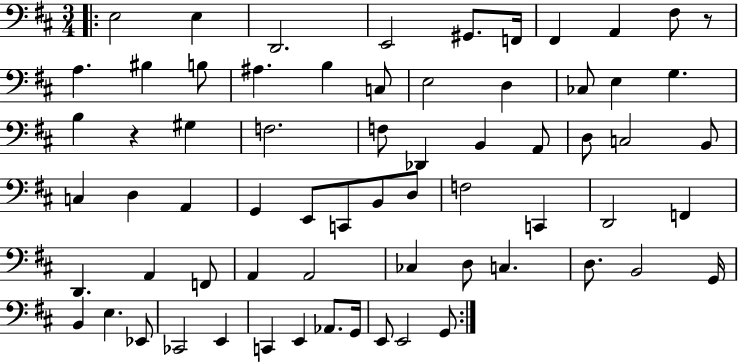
{
  \clef bass
  \numericTimeSignature
  \time 3/4
  \key d \major
  \repeat volta 2 { \bar ".|:" e2 e4 | d,2. | e,2 gis,8. f,16 | fis,4 a,4 fis8 r8 | \break a4. bis4 b8 | ais4. b4 c8 | e2 d4 | ces8 e4 g4. | \break b4 r4 gis4 | f2. | f8 des,4 b,4 a,8 | d8 c2 b,8 | \break c4 d4 a,4 | g,4 e,8 c,8 b,8 d8 | f2 c,4 | d,2 f,4 | \break d,4. a,4 f,8 | a,4 a,2 | ces4 d8 c4. | d8. b,2 g,16 | \break b,4 e4. ees,8 | ces,2 e,4 | c,4 e,4 aes,8. g,16 | e,8 e,2 g,8 | \break }
}